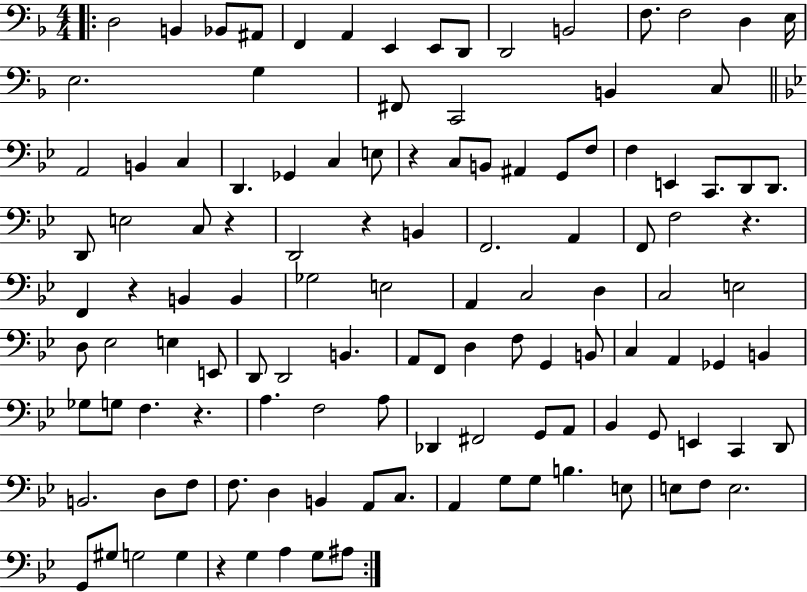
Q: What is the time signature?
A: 4/4